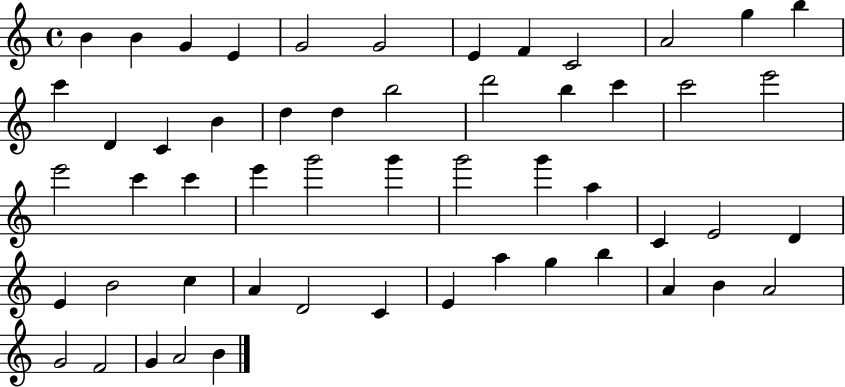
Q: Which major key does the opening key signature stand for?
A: C major